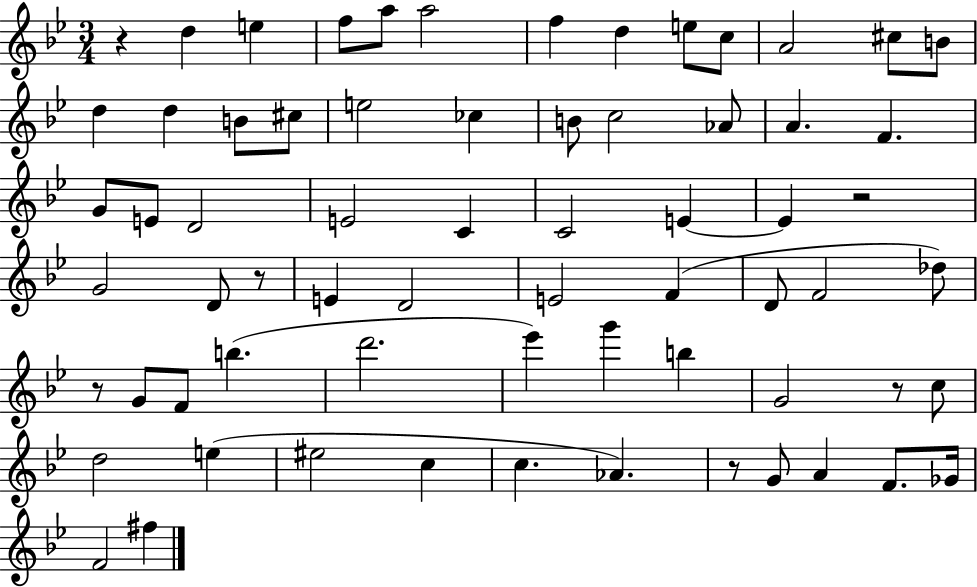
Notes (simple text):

R/q D5/q E5/q F5/e A5/e A5/h F5/q D5/q E5/e C5/e A4/h C#5/e B4/e D5/q D5/q B4/e C#5/e E5/h Cb5/q B4/e C5/h Ab4/e A4/q. F4/q. G4/e E4/e D4/h E4/h C4/q C4/h E4/q E4/q R/h G4/h D4/e R/e E4/q D4/h E4/h F4/q D4/e F4/h Db5/e R/e G4/e F4/e B5/q. D6/h. Eb6/q G6/q B5/q G4/h R/e C5/e D5/h E5/q E#5/h C5/q C5/q. Ab4/q. R/e G4/e A4/q F4/e. Gb4/s F4/h F#5/q